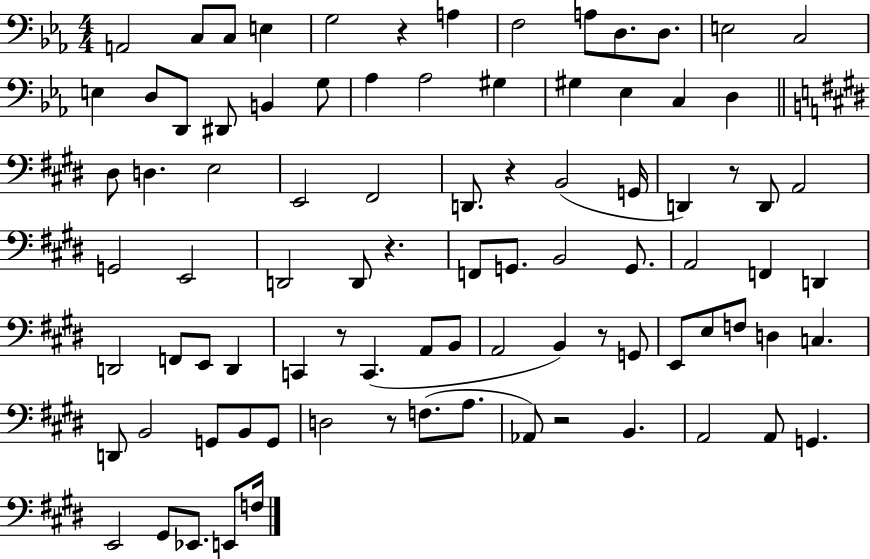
X:1
T:
M:4/4
L:1/8
K:Eb clef=bass
=A,,4 C, C, =E,2 | G,4 z2 =A,2 | F,4 =A, D,3/2 D,3/2 | =E,4 C,4 |
=E,2 D, D,, ^D,, =B,,2 G, | A,2 A,4 ^G,2 | ^G,2 E,2 C,2 D,2 ||
K:E clef=bass
D, =D,3 E,4 | E,,4 F,,4 | =D,,3/2 z2 (B,,4 =G,,/2 | =D,,2) z =D,, A,,4 |
=G,,4 E,,4 | =D,,4 =D,, z3 | =F,, =G,,3/2 B,,4 =G,,3/2 | A,,4 =F,,2 =D,,2 |
=D,,4 =F,, E,, =D,,2 | =C,,2 z (=C,,3 A,, B,, | A,,4 B,,2) z =G,, | E,, E, =F, =D,2 =C,3 |
=D,, B,,4 =G,, B,, =G,, | =D,4 z (=F,3/2 A,3/2 | _A,,) z4 B,,3 | A,,4 A,, =G,,3 |
E,,4 G,, _E,,3/2 =E,, =F,/2 |]